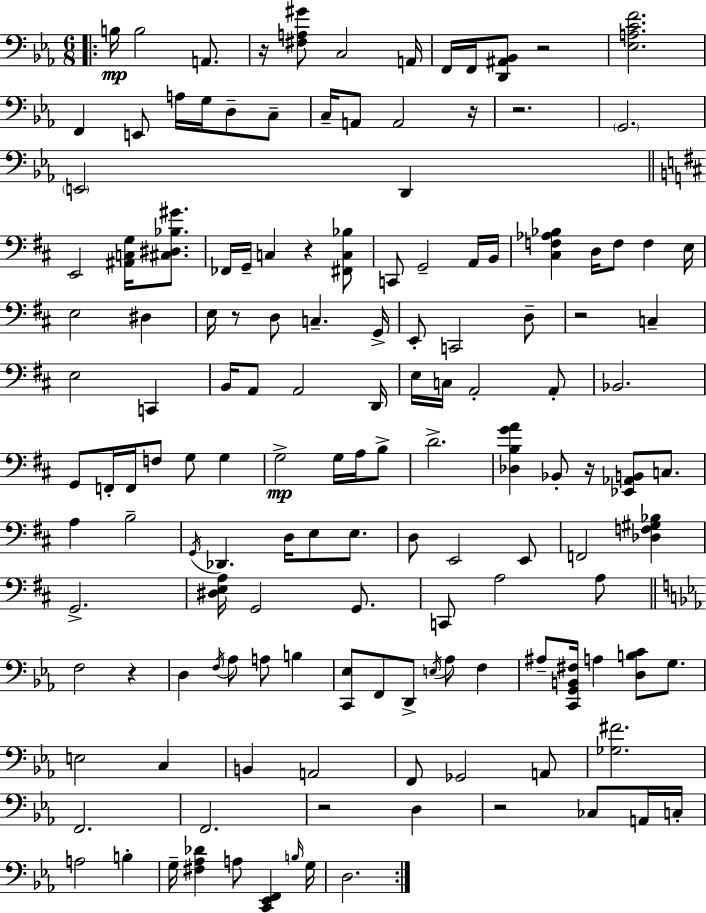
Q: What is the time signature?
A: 6/8